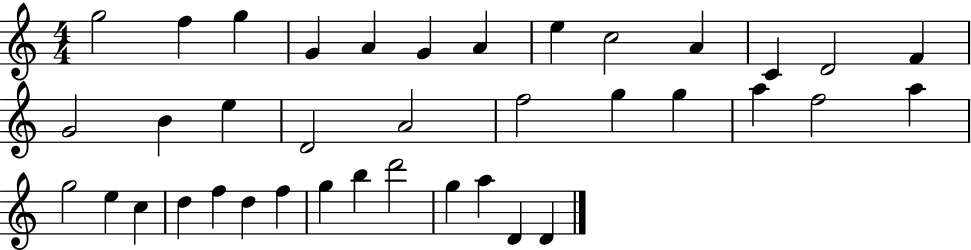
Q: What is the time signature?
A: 4/4